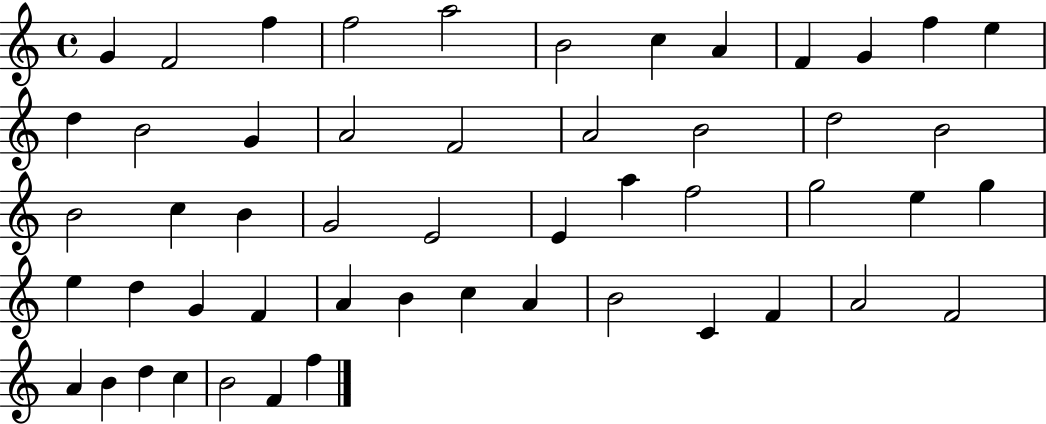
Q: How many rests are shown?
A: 0